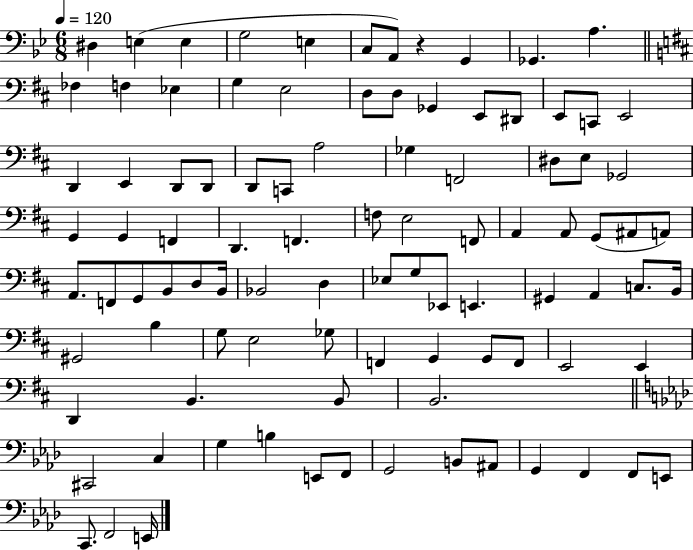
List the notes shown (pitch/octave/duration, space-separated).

D#3/q E3/q E3/q G3/h E3/q C3/e A2/e R/q G2/q Gb2/q. A3/q. Fb3/q F3/q Eb3/q G3/q E3/h D3/e D3/e Gb2/q E2/e D#2/e E2/e C2/e E2/h D2/q E2/q D2/e D2/e D2/e C2/e A3/h Gb3/q F2/h D#3/e E3/e Gb2/h G2/q G2/q F2/q D2/q. F2/q. F3/e E3/h F2/e A2/q A2/e G2/e A#2/e A2/e A2/e. F2/e G2/e B2/e D3/e B2/s Bb2/h D3/q Eb3/e G3/e Eb2/e E2/q. G#2/q A2/q C3/e. B2/s G#2/h B3/q G3/e E3/h Gb3/e F2/q G2/q G2/e F2/e E2/h E2/q D2/q B2/q. B2/e B2/h. C#2/h C3/q G3/q B3/q E2/e F2/e G2/h B2/e A#2/e G2/q F2/q F2/e E2/e C2/e. F2/h E2/s